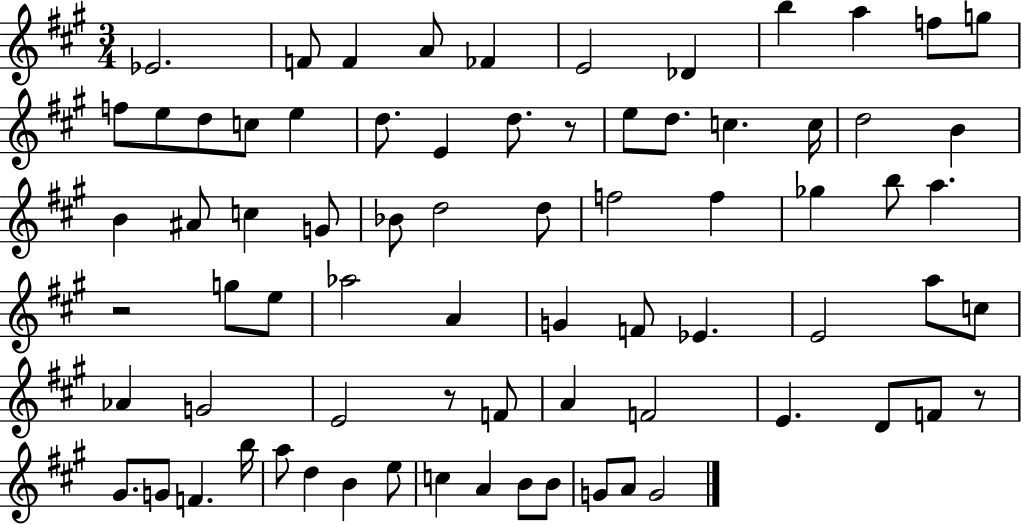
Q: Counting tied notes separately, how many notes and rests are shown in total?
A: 75